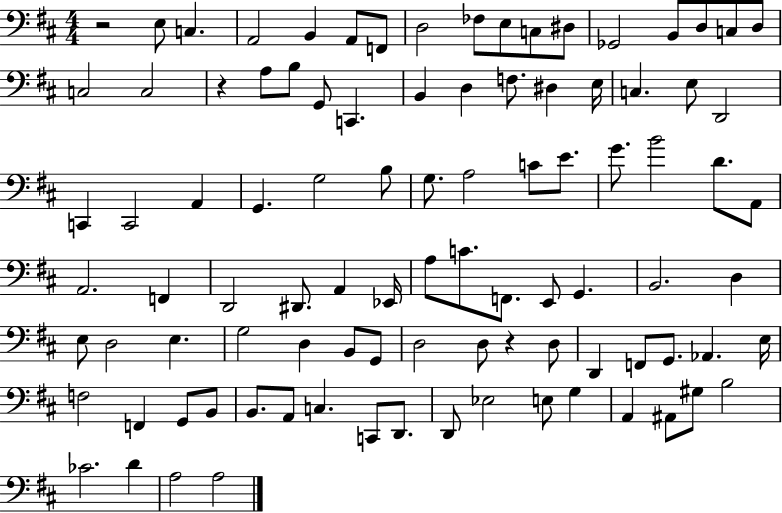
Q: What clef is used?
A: bass